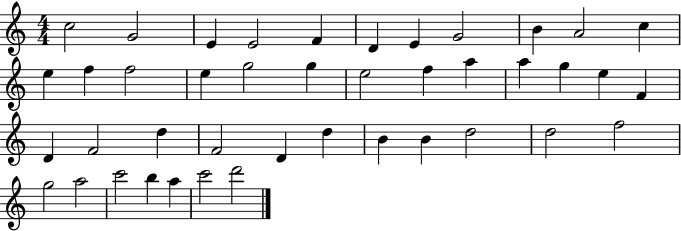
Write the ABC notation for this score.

X:1
T:
M:4/4
L:1/8
K:C
c4 G4 | E2 E4 F2 | D2 E2 G4 | B2 A4 c2 |
e2 f2 f4 | e2 g4 g2 | e4 f2 a2 | a2 g2 e2 F2 |
D2 F4 d2 | F4 D2 d2 | B2 B2 d4 | d4 f4 |
g4 a4 | c'4 b2 a2 | c'4 d'4 |]